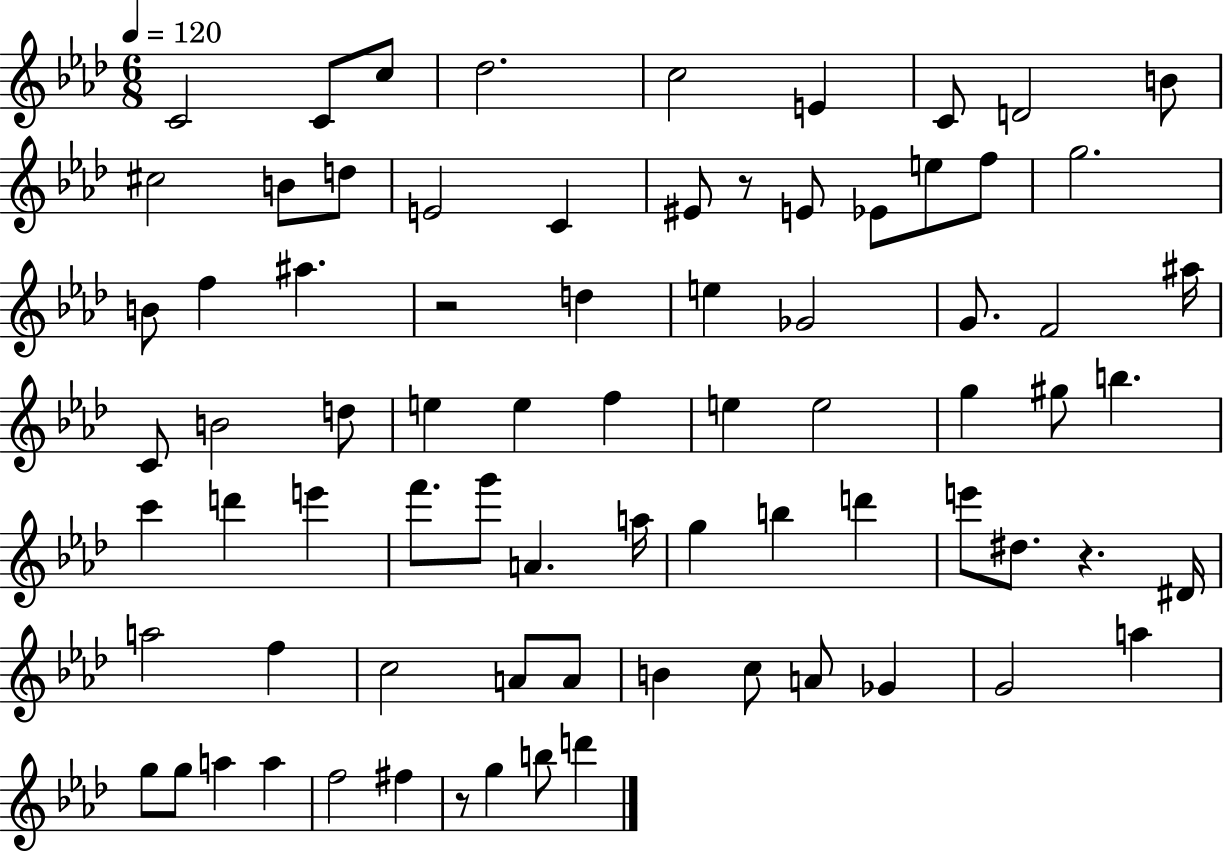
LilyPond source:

{
  \clef treble
  \numericTimeSignature
  \time 6/8
  \key aes \major
  \tempo 4 = 120
  c'2 c'8 c''8 | des''2. | c''2 e'4 | c'8 d'2 b'8 | \break cis''2 b'8 d''8 | e'2 c'4 | eis'8 r8 e'8 ees'8 e''8 f''8 | g''2. | \break b'8 f''4 ais''4. | r2 d''4 | e''4 ges'2 | g'8. f'2 ais''16 | \break c'8 b'2 d''8 | e''4 e''4 f''4 | e''4 e''2 | g''4 gis''8 b''4. | \break c'''4 d'''4 e'''4 | f'''8. g'''8 a'4. a''16 | g''4 b''4 d'''4 | e'''8 dis''8. r4. dis'16 | \break a''2 f''4 | c''2 a'8 a'8 | b'4 c''8 a'8 ges'4 | g'2 a''4 | \break g''8 g''8 a''4 a''4 | f''2 fis''4 | r8 g''4 b''8 d'''4 | \bar "|."
}